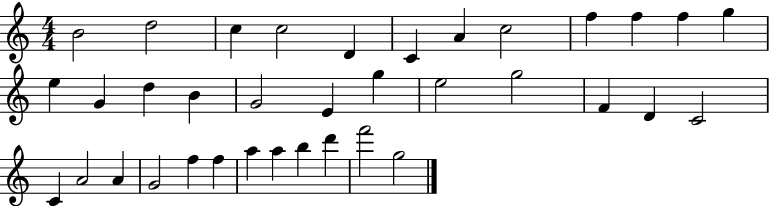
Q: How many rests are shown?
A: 0